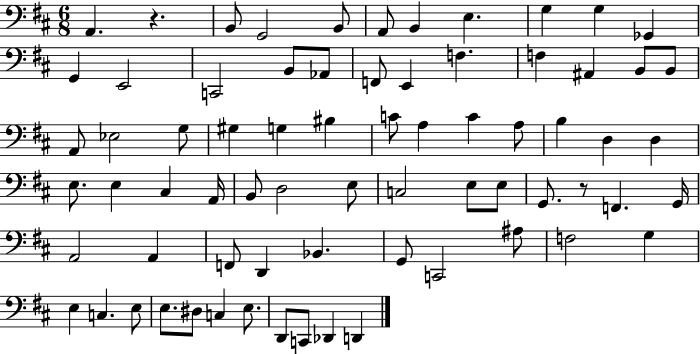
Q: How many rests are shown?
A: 2